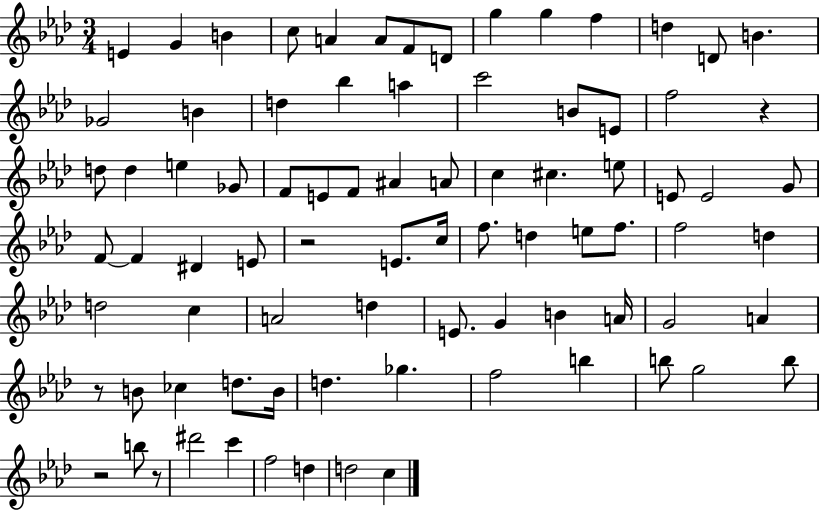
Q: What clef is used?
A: treble